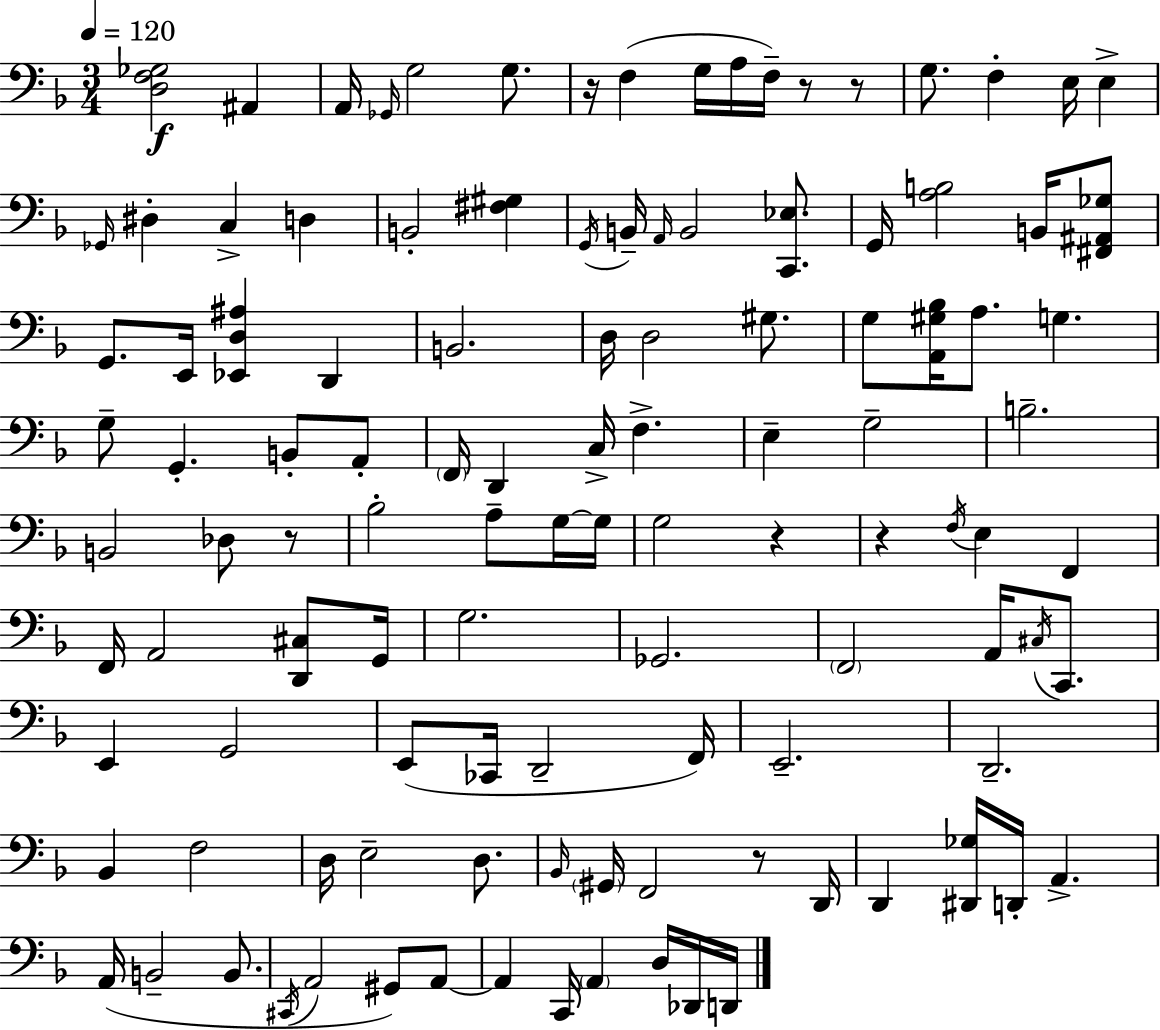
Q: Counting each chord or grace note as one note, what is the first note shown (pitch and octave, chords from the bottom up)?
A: [D3,F3,Gb3]